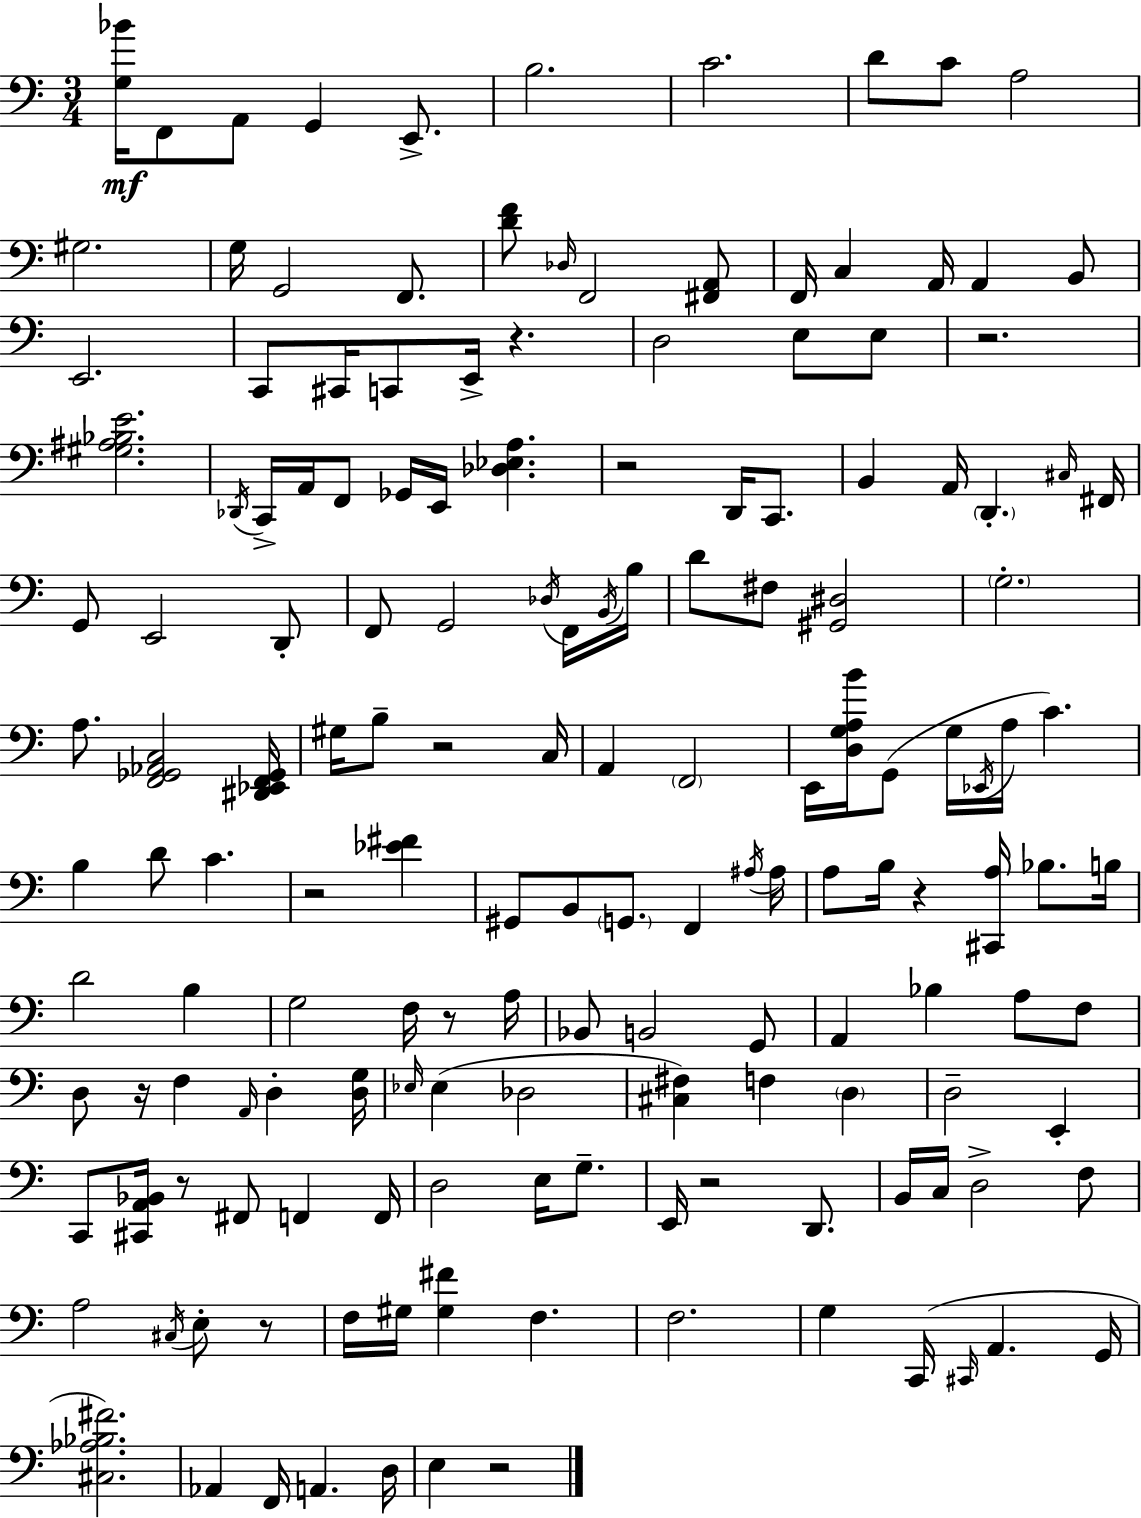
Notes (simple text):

[G3,Bb4]/s F2/e A2/e G2/q E2/e. B3/h. C4/h. D4/e C4/e A3/h G#3/h. G3/s G2/h F2/e. [D4,F4]/e {Db3/s} F2/h [F#2,A2]/e F2/s C3/q A2/s A2/q B2/e E2/h. C2/e C#2/s C2/e E2/s R/q. D3/h E3/e E3/e R/h. [G#3,A#3,Bb3,E4]/h. {Db2/s} C2/s A2/s F2/e Gb2/s E2/s [Db3,Eb3,A3]/q. R/h D2/s C2/e. B2/q A2/s D2/q. {C#3/s} F#2/s G2/e E2/h D2/e F2/e G2/h {Db3/s} F2/s {B2/s} B3/s D4/e F#3/e [G#2,D#3]/h G3/h. A3/e. [F2,Gb2,Ab2,C3]/h [D#2,Eb2,F2,Gb2]/s G#3/s B3/e R/h C3/s A2/q F2/h E2/s [D3,G3,A3,B4]/s G2/e G3/s {Eb2/s} A3/s C4/q. B3/q D4/e C4/q. R/h [Eb4,F#4]/q G#2/e B2/e G2/e. F2/q {A#3/s} A#3/s A3/e B3/s R/q [C#2,A3]/s Bb3/e. B3/s D4/h B3/q G3/h F3/s R/e A3/s Bb2/e B2/h G2/e A2/q Bb3/q A3/e F3/e D3/e R/s F3/q {A2/s} D3/q [D3,G3]/s {Eb3/s} Eb3/q Db3/h [C#3,F#3]/q F3/q D3/q D3/h E2/q C2/e [C#2,A2,Bb2]/s R/e F#2/e F2/q F2/s D3/h E3/s G3/e. E2/s R/h D2/e. B2/s C3/s D3/h F3/e A3/h {C#3/s} E3/e R/e F3/s G#3/s [G#3,F#4]/q F3/q. F3/h. G3/q C2/s {C#2/s} A2/q. G2/s [C#3,Ab3,Bb3,F#4]/h. Ab2/q F2/s A2/q. D3/s E3/q R/h